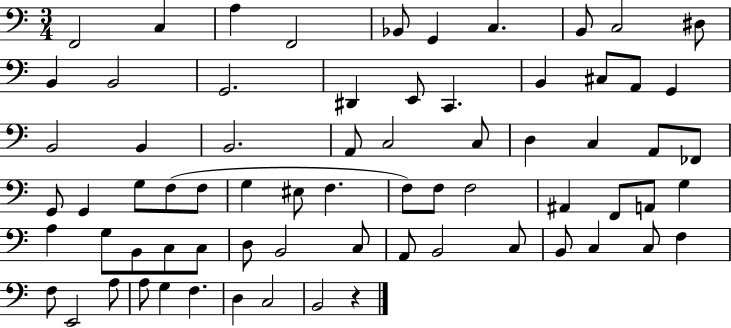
X:1
T:
M:3/4
L:1/8
K:C clef=bass
F,,4 C,2 | A,2 F,,4 | _B,, G,,2 C,3 | B,, C,4 ^D, |
B,,2 B,,4 | G,,6 | ^D,,2 E,, C,,3 | B,,2 ^C, A,, G,,2 |
B,,4 B,,2 | B,,6 | A,, C,4 C, | D,2 C,2 A,, _F,, |
G,, G,,2 G, (F, F, | G,2 ^E, F,3 | F,) F, F,4 | ^A,,2 F,, =A,, G,2 |
A,2 G, B,, C, C, | D, B,,4 C, | A,, B,,4 C, | B,, C,2 C, F,2 |
F, E,,4 A, | A, G,2 F,3 | D,2 C,4 | B,,4 z2 |]